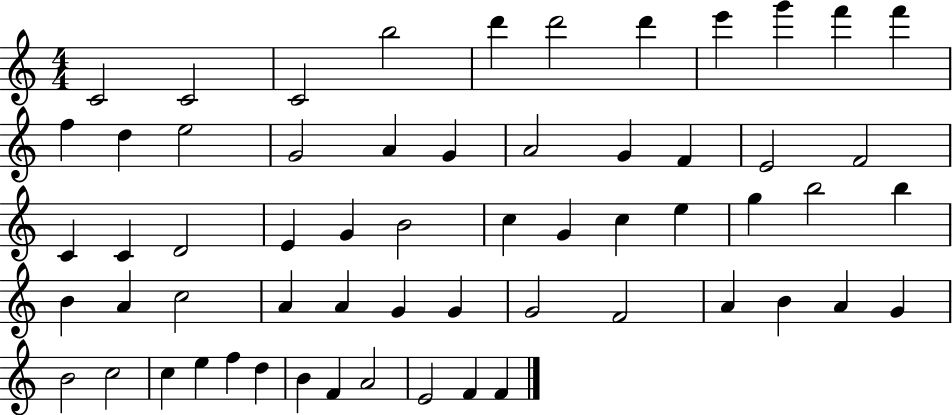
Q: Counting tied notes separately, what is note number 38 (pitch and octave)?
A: C5